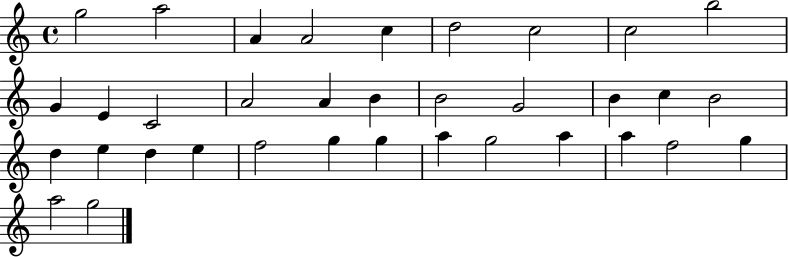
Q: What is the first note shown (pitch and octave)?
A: G5